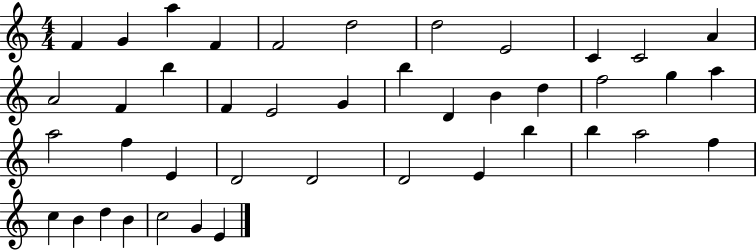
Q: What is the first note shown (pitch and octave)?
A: F4